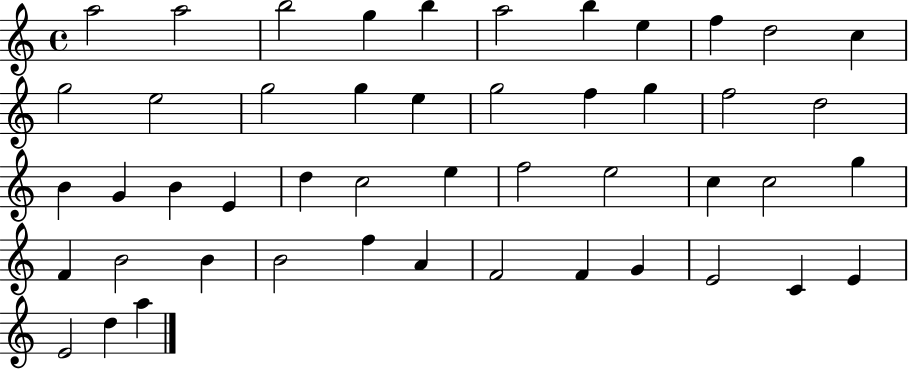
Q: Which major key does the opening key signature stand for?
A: C major